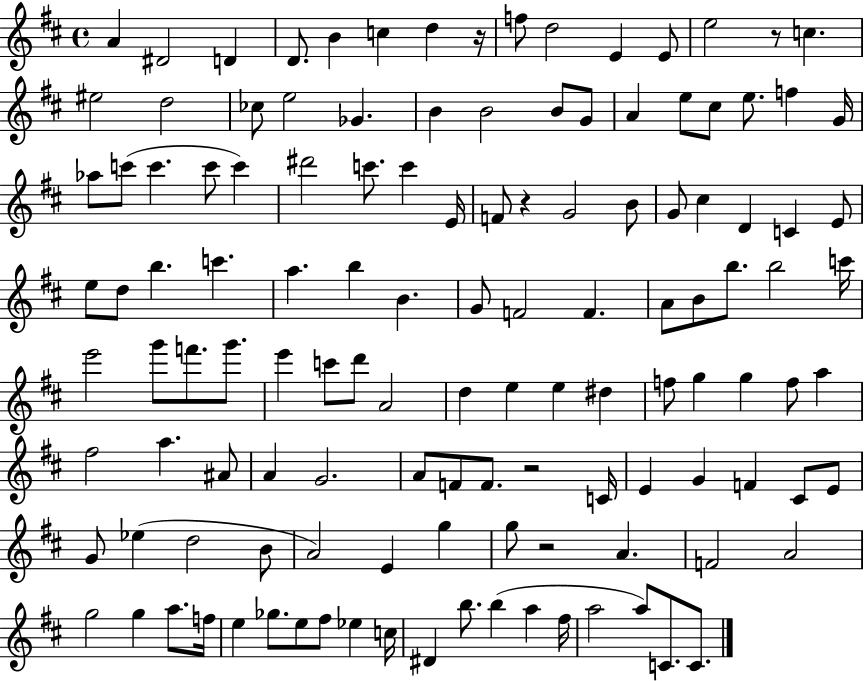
A4/q D#4/h D4/q D4/e. B4/q C5/q D5/q R/s F5/e D5/h E4/q E4/e E5/h R/e C5/q. E#5/h D5/h Cb5/e E5/h Gb4/q. B4/q B4/h B4/e G4/e A4/q E5/e C#5/e E5/e. F5/q G4/s Ab5/e C6/e C6/q. C6/e C6/q D#6/h C6/e. C6/q E4/s F4/e R/q G4/h B4/e G4/e C#5/q D4/q C4/q E4/e E5/e D5/e B5/q. C6/q. A5/q. B5/q B4/q. G4/e F4/h F4/q. A4/e B4/e B5/e. B5/h C6/s E6/h G6/e F6/e. G6/e. E6/q C6/e D6/e A4/h D5/q E5/q E5/q D#5/q F5/e G5/q G5/q F5/e A5/q F#5/h A5/q. A#4/e A4/q G4/h. A4/e F4/e F4/e. R/h C4/s E4/q G4/q F4/q C#4/e E4/e G4/e Eb5/q D5/h B4/e A4/h E4/q G5/q G5/e R/h A4/q. F4/h A4/h G5/h G5/q A5/e. F5/s E5/q Gb5/e. E5/e F#5/e Eb5/q C5/s D#4/q B5/e. B5/q A5/q F#5/s A5/h A5/e C4/e. C4/e.